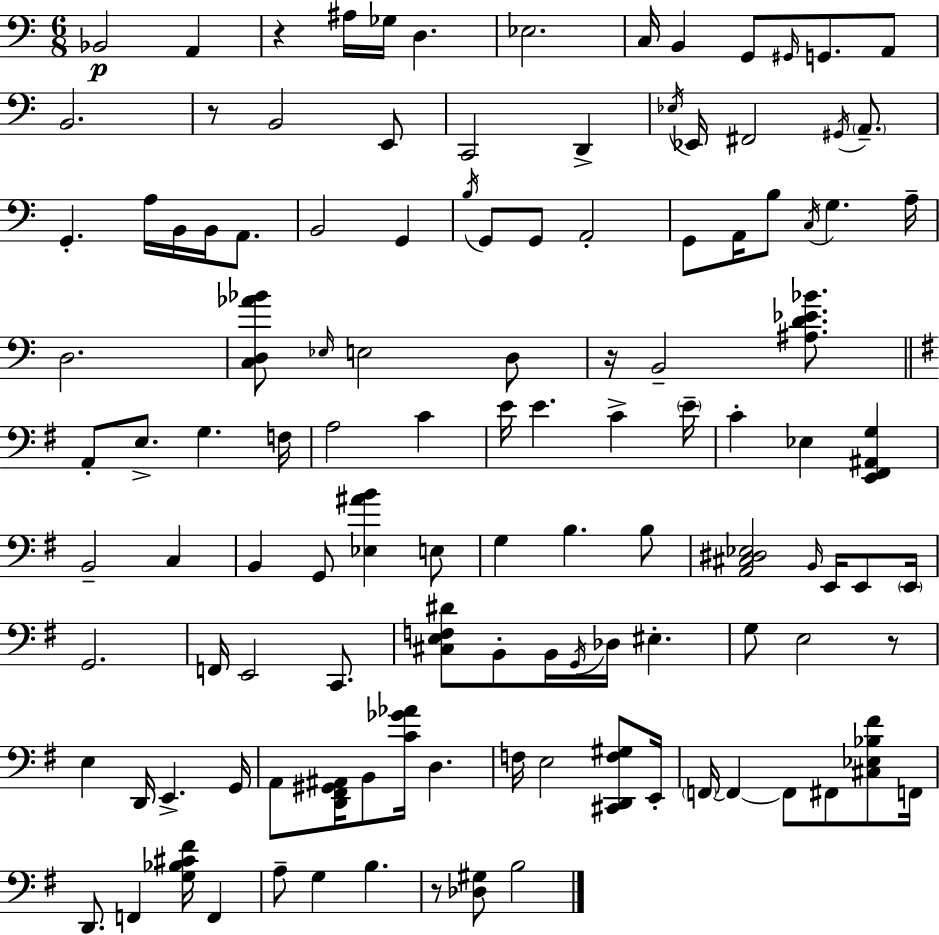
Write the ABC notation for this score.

X:1
T:
M:6/8
L:1/8
K:Am clef=bass
!p!_B,,4 A,,2 | z2 ^A,/2 _G,/2 D,3 | _E,6 | C,/2 B,,2 G,, {^G,,/2} =G,,3/2 A,, |
B,,6 | z B,,4 E,, | C,,4 !accent!D,,2 | {/_E,/2} _E,,/2 ^F,,4 {/^G,,/2} !tenuto!A,,3/2 |
.G,,3 A,/2 B,,/2 B,,/2 A,,3/2 | B,,4 G,,2 | {/B,/2} G,, G,, .A,,4 | G,, A,,/2 B, {/C,/2} G,3 !tenuto!A,/2 |
D,6 | [C,D,_A_B] {_E,/2} =E,4 D, | z/2 !tenuto!B,,4 [^A,D_E_B]3/2 ||
K:G clef=bass
.A,, !accent!E,3/2 G,3 =F,/2 | A,4 C2 | E/2 E3 !accent!C2 !tenuto!E/2 | .C2 _E,2 [=E,,F,,^A,,G,]2 |
!tenuto!B,,4 C,2 | B,,2 G,, [_E,^AB]2 =E, | G,2 B,3 B, | [A,,^C,^D,_E,]4 {B,,/2} =E,,/2 =E,, =E,,/2 |
G,,6 | =F,,/2 E,,4 C,,3/2 | [^C,E,=F,^D] .B,, B,,/2 {/G,,/2} _D,/2 .^E,3 | G, E,4 z |
E,2 D,,/2 !accent!E,,3 G,,/2 | A,, [D,,F,,^G,,^A,,]/2 B,, [C_G_A]/2 D,3 | =F,/2 E,4 [^C,,D,,=F,^G,] .E,,/2 | =F,,/2- =F,,2- =F,, ^F,, [^C,_E,_B,^F] =F,,/2 |
D,,3/2 =F,,2 [G,_B,^C^F]/2 =F,,2 | !tenuto!A, G,2 B,3 | z [_D,^G,] B,4 |]